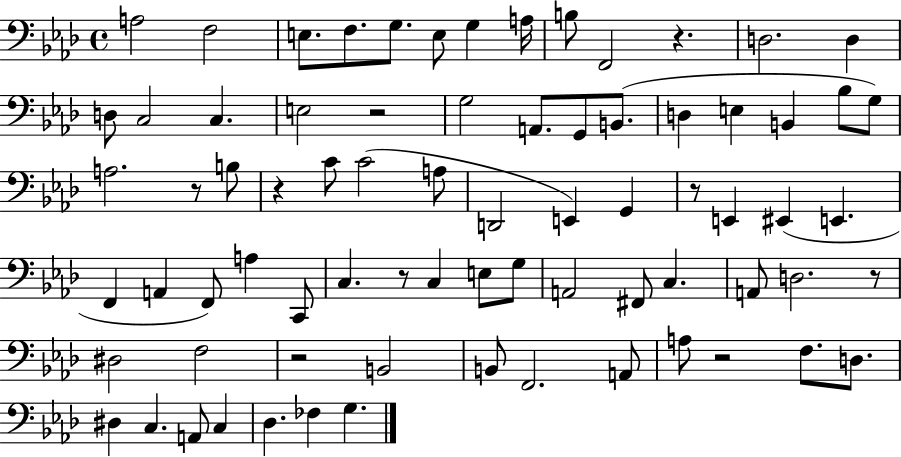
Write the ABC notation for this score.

X:1
T:
M:C
L:1/8
K:Ab clef=bass
=A,4 F,4 | =E,3/2 F,3/2 G,3/2 =E, G,2 =A,/2 | =B, F,,4 z3 | =D,6 =D,2 |
=D, C,4 C,3 | =E,4 z4 | G,4 =A,,3/2 G,, (=B,,3/2 | =D,2 =E,2 =B,,2 _B, G,) |
=A,6 z =B, | z2 C (C4 =A, | =D,,4 =E,,2) G,,2 | z =E,,2 (^E,,2 =E,,3 |
F,,2 =A,,2 F,,) =A,2 C,, | C,3 z C,2 =E, G, | =A,,4 ^F,, C,3 | =A,, =D,6 z |
^D,4 F,4 | z4 =B,,4 | =B,, F,,6 =A,, | =A, z4 F,3/2 =D,3/2 |
^D,2 C,3 =A,, C,2 | D,3 _F,2 G,3 |]